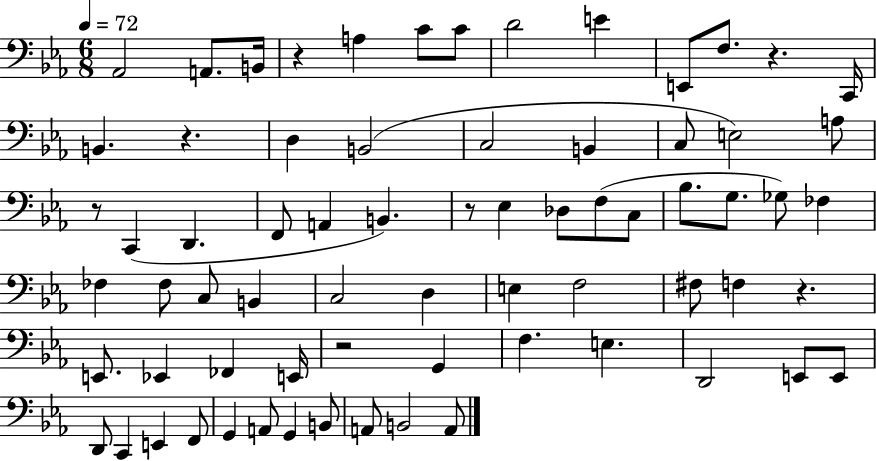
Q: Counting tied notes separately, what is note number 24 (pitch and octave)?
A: B2